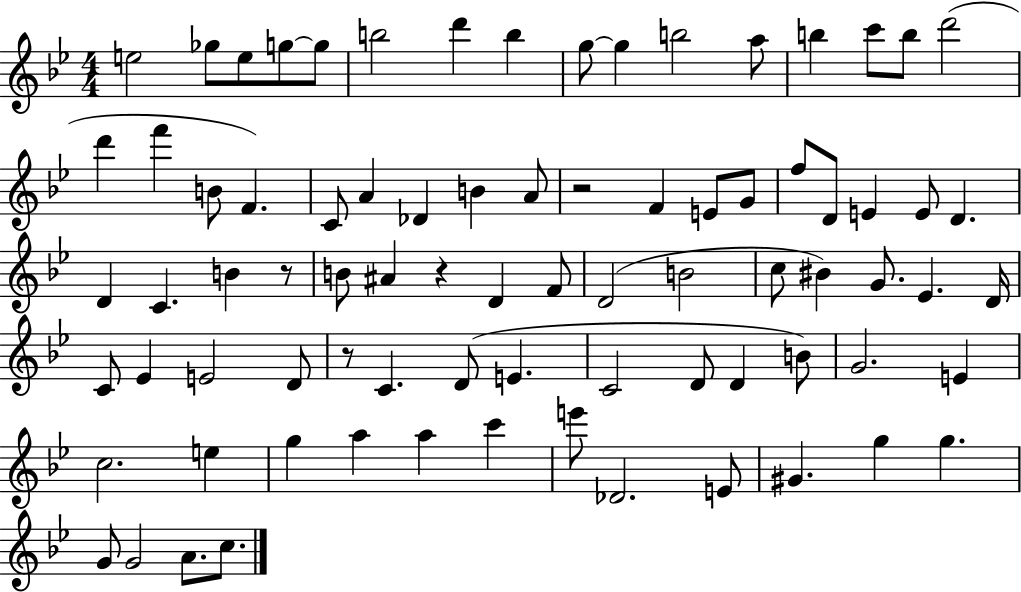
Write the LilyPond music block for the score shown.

{
  \clef treble
  \numericTimeSignature
  \time 4/4
  \key bes \major
  e''2 ges''8 e''8 g''8~ g''8 | b''2 d'''4 b''4 | g''8~ g''4 b''2 a''8 | b''4 c'''8 b''8 d'''2( | \break d'''4 f'''4 b'8 f'4.) | c'8 a'4 des'4 b'4 a'8 | r2 f'4 e'8 g'8 | f''8 d'8 e'4 e'8 d'4. | \break d'4 c'4. b'4 r8 | b'8 ais'4 r4 d'4 f'8 | d'2( b'2 | c''8 bis'4) g'8. ees'4. d'16 | \break c'8 ees'4 e'2 d'8 | r8 c'4. d'8( e'4. | c'2 d'8 d'4 b'8) | g'2. e'4 | \break c''2. e''4 | g''4 a''4 a''4 c'''4 | e'''8 des'2. e'8 | gis'4. g''4 g''4. | \break g'8 g'2 a'8. c''8. | \bar "|."
}